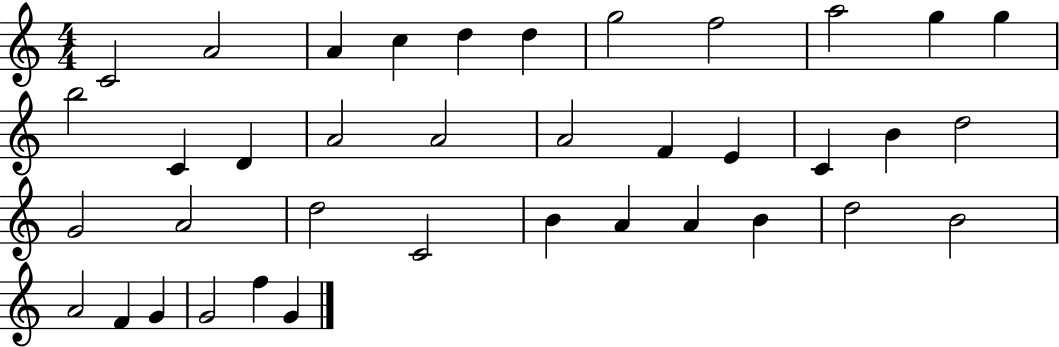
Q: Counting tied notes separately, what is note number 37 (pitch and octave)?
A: F5